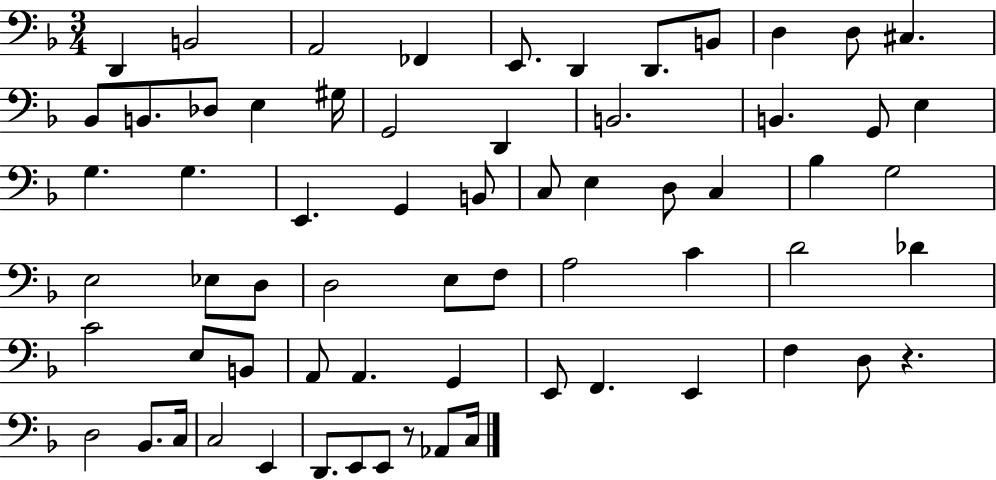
X:1
T:
M:3/4
L:1/8
K:F clef=bass
D,,2 =B,,4 | A,,4 _F,,2 | E,,3/2 D,,2 D,,3/2 =B,, | D,2 D, ^C,3 |
B,, =B,,3/2 _D, E,2 ^G,/2 | G,,4 D,,2 | =B,,6 | =B,,3 G,, E,2 |
G,3 G,3 | E,,3 G,,2 =B,, | C, E,2 D, C,2 | B,2 G,4 |
E,4 _E, D, | D,4 E, F, | A,4 C2 | D4 _D2 |
C4 E, =B,, | A,, A,,3 G,,2 | E,, F,,3 E,,2 | F,2 D, z3 |
D,4 B,,3/2 C,/2 | C,4 E,,2 | D,,3/2 E,, E,, z _A,, C,/2 |]